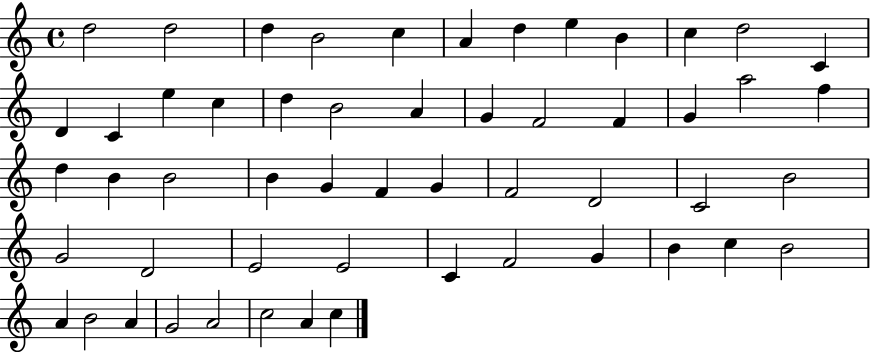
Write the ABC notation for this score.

X:1
T:
M:C
L:1/8
K:C
d4 d4 | d2 B4 c2 | A2 d2 e2 B2 | c2 d4 C2 |
D2 C2 e2 c2 | d2 B4 A2 | G2 F4 F2 | G2 a4 f2 |
d2 B2 B4 | B2 G2 F2 G2 | F4 D4 | C4 B4 |
G4 D4 | E4 E4 | C2 F4 G2 | B2 c2 B4 |
A2 B4 A2 | G4 A4 | c4 A2 c2 |]